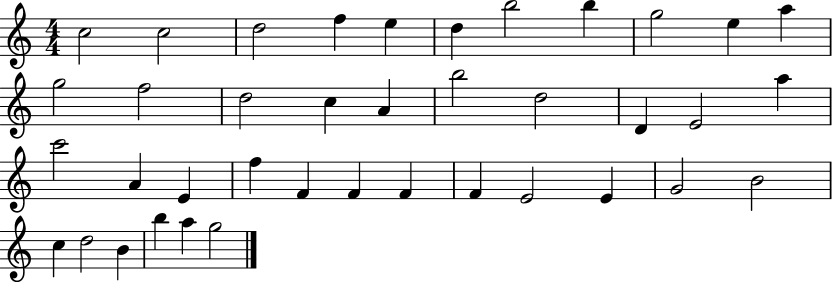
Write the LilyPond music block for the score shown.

{
  \clef treble
  \numericTimeSignature
  \time 4/4
  \key c \major
  c''2 c''2 | d''2 f''4 e''4 | d''4 b''2 b''4 | g''2 e''4 a''4 | \break g''2 f''2 | d''2 c''4 a'4 | b''2 d''2 | d'4 e'2 a''4 | \break c'''2 a'4 e'4 | f''4 f'4 f'4 f'4 | f'4 e'2 e'4 | g'2 b'2 | \break c''4 d''2 b'4 | b''4 a''4 g''2 | \bar "|."
}